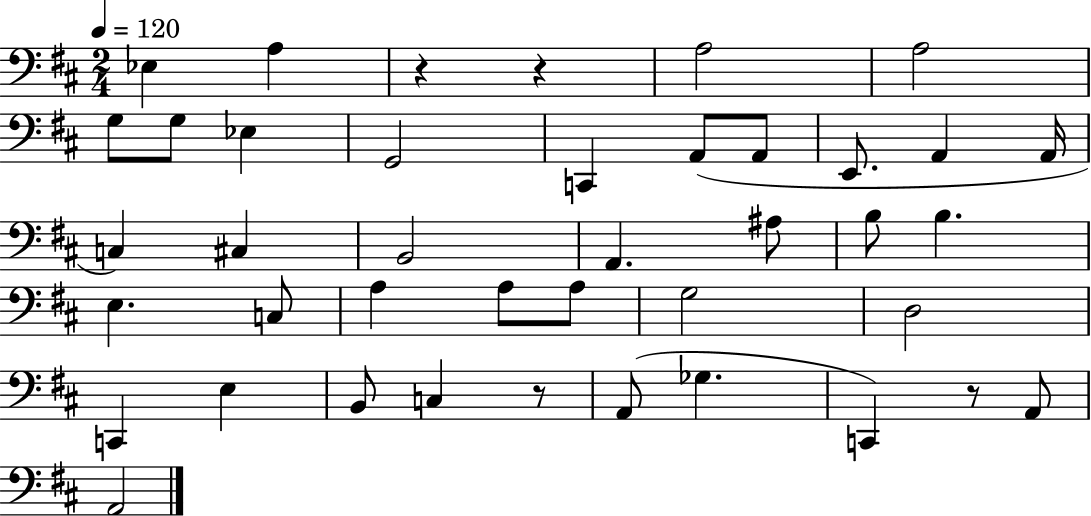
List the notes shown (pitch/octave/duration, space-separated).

Eb3/q A3/q R/q R/q A3/h A3/h G3/e G3/e Eb3/q G2/h C2/q A2/e A2/e E2/e. A2/q A2/s C3/q C#3/q B2/h A2/q. A#3/e B3/e B3/q. E3/q. C3/e A3/q A3/e A3/e G3/h D3/h C2/q E3/q B2/e C3/q R/e A2/e Gb3/q. C2/q R/e A2/e A2/h